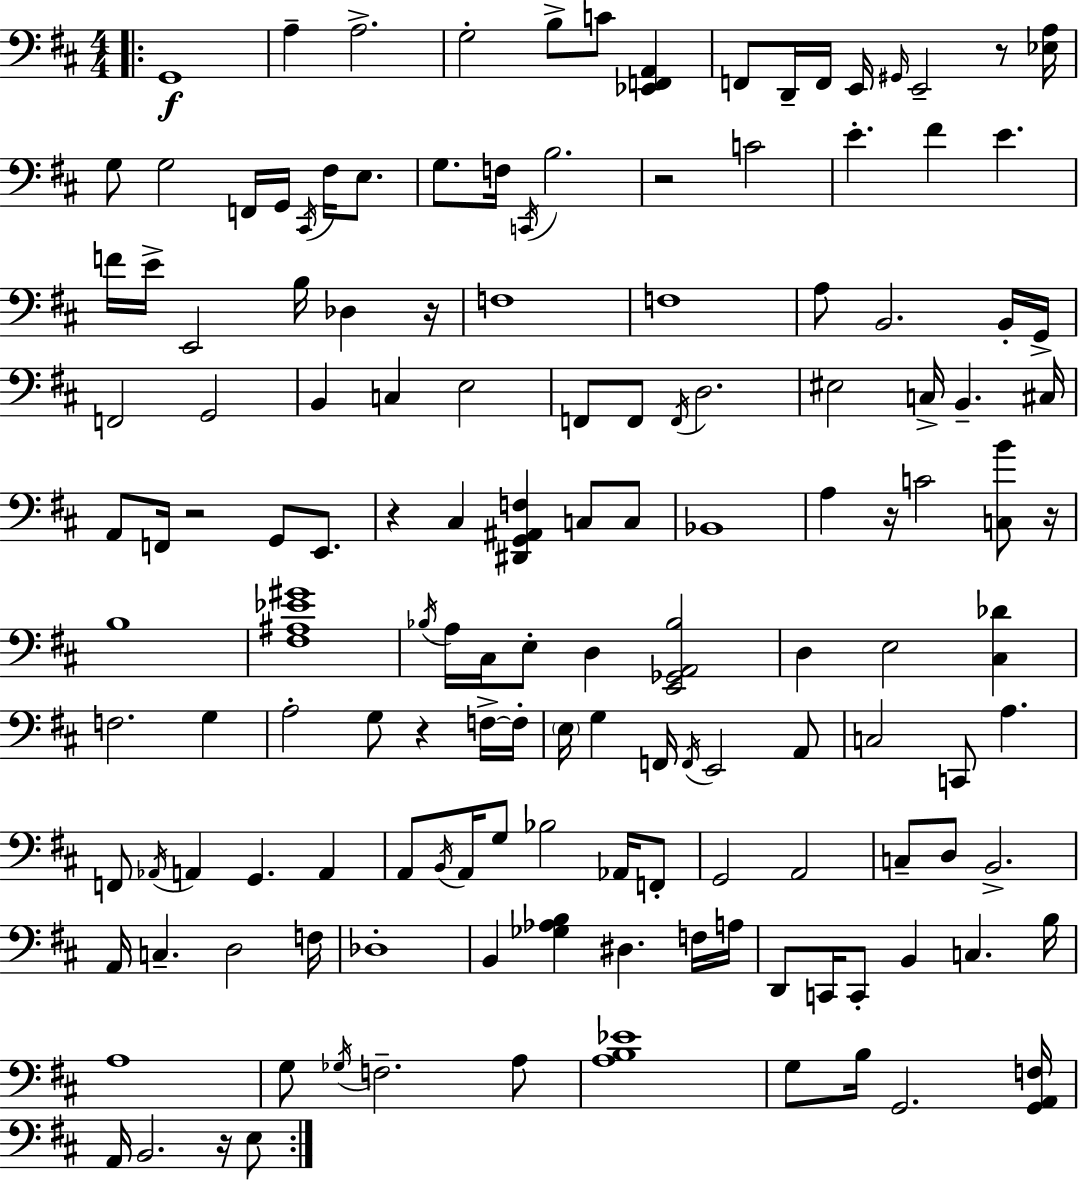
{
  \clef bass
  \numericTimeSignature
  \time 4/4
  \key d \major
  \repeat volta 2 { \bar ".|:" g,1\f | a4-- a2.-> | g2-. b8-> c'8 <ees, f, a,>4 | f,8 d,16-- f,16 e,16 \grace { gis,16 } e,2-- r8 <ees a>16 | \break g8 g2 f,16 g,16 \acciaccatura { cis,16 } fis16 e8. | g8. f16 \acciaccatura { c,16 } b2. | r2 c'2 | e'4.-. fis'4 e'4. | \break f'16 e'16-> e,2 b16 des4 r16 | f1 | f1 | a8 b,2. b,16-. g,16-> | \break f,2 g,2 | b,4 c4 e2 | f,8 f,8 \acciaccatura { f,16 } d2. | eis2 c16-> b,4.-- cis16 | \break a,8 f,16 r2 g,8 e,8. | r4 cis4 <dis, g, ais, f>4 c8 c8 | bes,1 | a4 r16 c'2 <c b'>8 r16 | \break b1 | <fis ais ees' gis'>1 | \acciaccatura { bes16 } a16 cis16 e8-. d4 <e, ges, a, bes>2 | d4 e2 <cis des'>4 | \break f2. g4 | a2-. g8 r4 f16->~ f16-. | \parenthesize e16 g4 f,16 \acciaccatura { f,16 } e,2 a,8 | c2 c,8 a4. | \break f,8 \acciaccatura { aes,16 } a,4 g,4. a,4 | a,8 \acciaccatura { b,16 } a,16 g8 bes2 aes,16 f,8-. | g,2 a,2 | c8-- d8 b,2.-> | \break a,16 c4.-- d2 f16 | des1-. | b,4 <ges aes b>4 dis4. f16 a16 | d,8 c,16 c,8-. b,4 c4. b16 | \break a1 | g8 \acciaccatura { ges16 } f2.-- a8 | <a b ees'>1 | g8 b16 g,2. <g, a, f>16 | \break a,16 b,2. r16 e8 | }
}